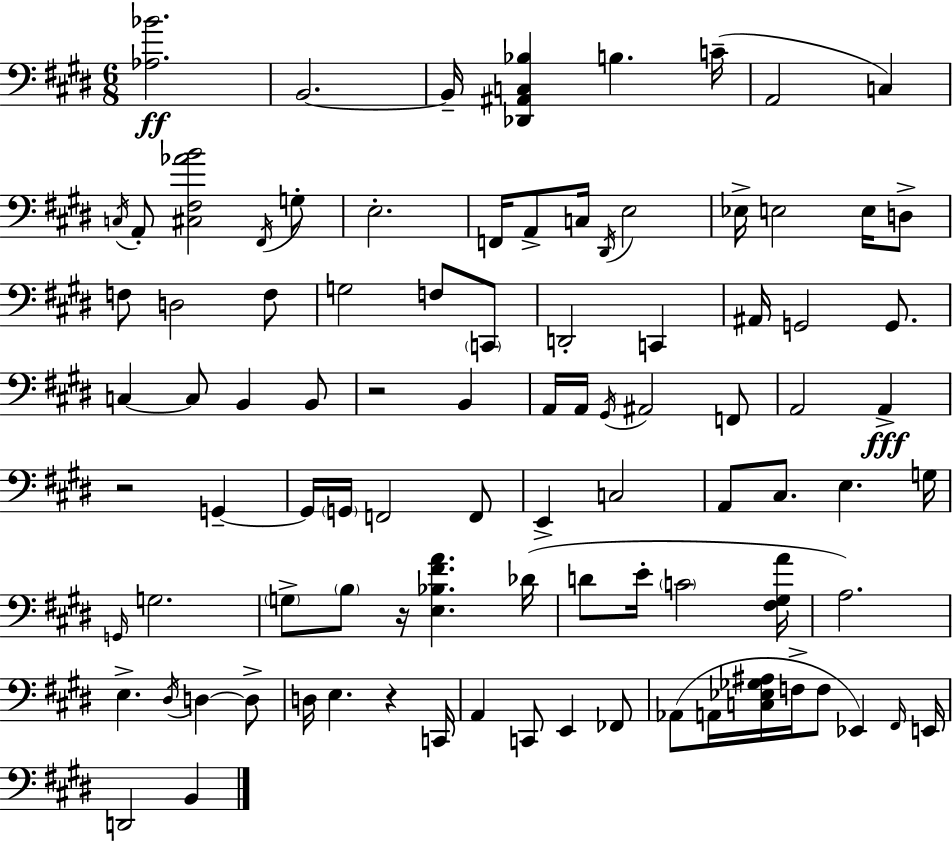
[Ab3,Bb4]/h. B2/h. B2/s [Db2,A#2,C3,Bb3]/q B3/q. C4/s A2/h C3/q {C3/s} A2/e [C#3,F#3,Ab4,B4]/h {F#2/s} G3/e E3/h. F2/s A2/e C3/s {D#2/s} E3/h Eb3/s E3/h E3/s D3/e F3/e D3/h F3/e G3/h F3/e C2/e D2/h C2/q A#2/s G2/h G2/e. C3/q C3/e B2/q B2/e R/h B2/q A2/s A2/s {G#2/s} A#2/h F2/e A2/h A2/q R/h G2/q G2/s G2/s F2/h F2/e E2/q C3/h A2/e C#3/e. E3/q. G3/s {G2/s} G3/h. G3/e B3/e R/s [E3,Bb3,F#4,A4]/q. Db4/s D4/e E4/s C4/h [F#3,G#3,A4]/s A3/h. E3/q. {D#3/s} D3/q D3/e D3/s E3/q. R/q C2/s A2/q C2/e E2/q Fb2/e Ab2/e A2/s [C3,Eb3,Gb3,A#3]/s F3/s F3/e Eb2/q {F#2/s} E2/s D2/h B2/q